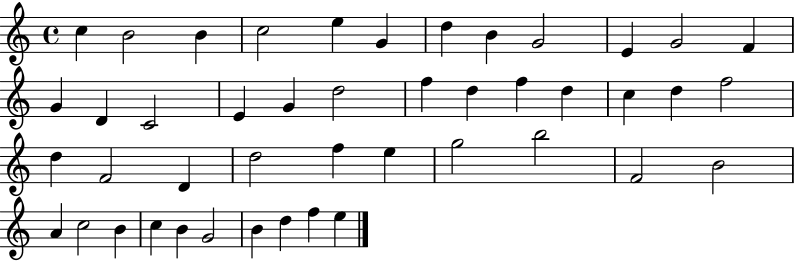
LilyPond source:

{
  \clef treble
  \time 4/4
  \defaultTimeSignature
  \key c \major
  c''4 b'2 b'4 | c''2 e''4 g'4 | d''4 b'4 g'2 | e'4 g'2 f'4 | \break g'4 d'4 c'2 | e'4 g'4 d''2 | f''4 d''4 f''4 d''4 | c''4 d''4 f''2 | \break d''4 f'2 d'4 | d''2 f''4 e''4 | g''2 b''2 | f'2 b'2 | \break a'4 c''2 b'4 | c''4 b'4 g'2 | b'4 d''4 f''4 e''4 | \bar "|."
}